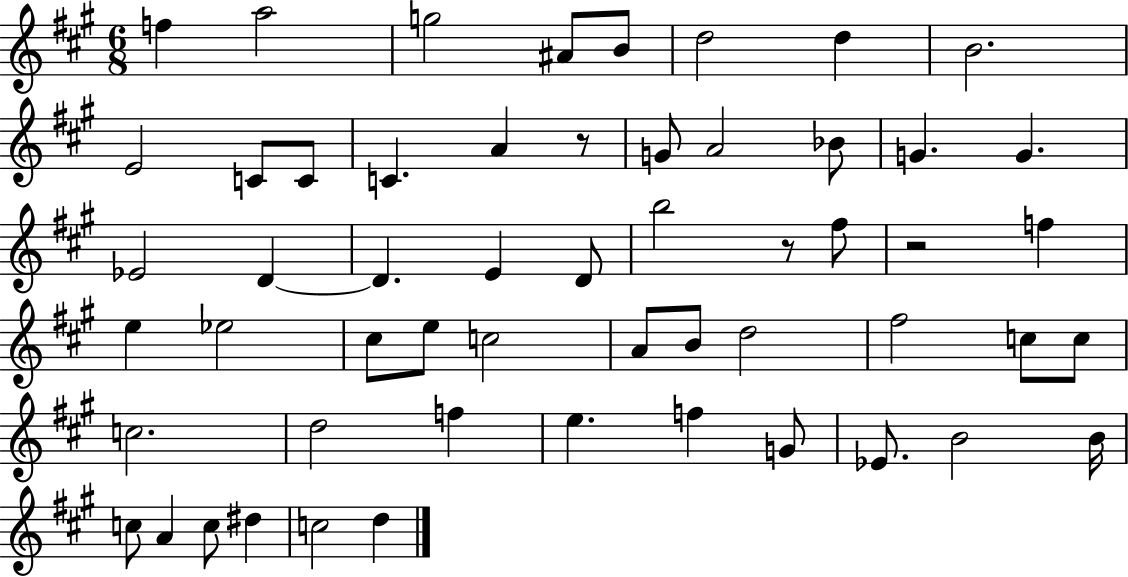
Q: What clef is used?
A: treble